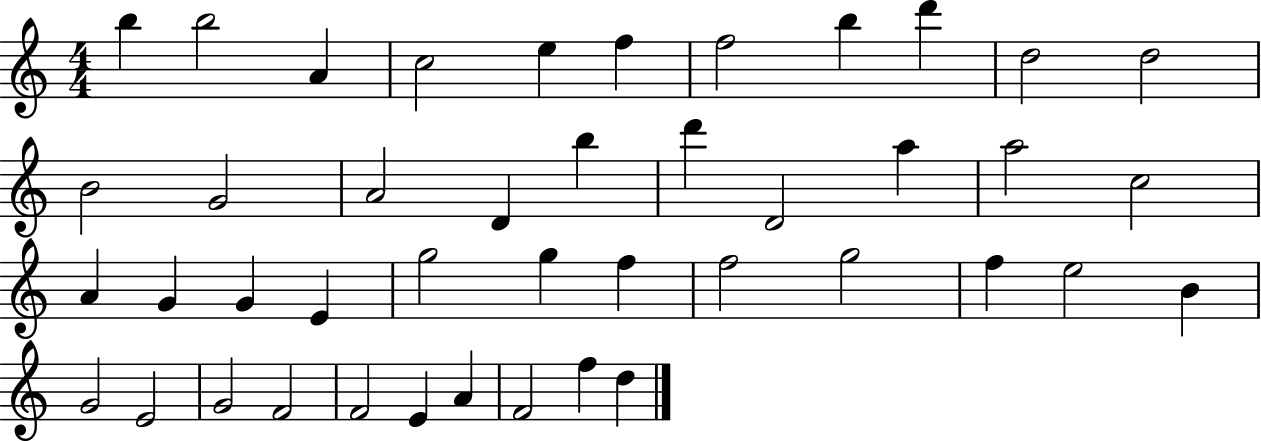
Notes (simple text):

B5/q B5/h A4/q C5/h E5/q F5/q F5/h B5/q D6/q D5/h D5/h B4/h G4/h A4/h D4/q B5/q D6/q D4/h A5/q A5/h C5/h A4/q G4/q G4/q E4/q G5/h G5/q F5/q F5/h G5/h F5/q E5/h B4/q G4/h E4/h G4/h F4/h F4/h E4/q A4/q F4/h F5/q D5/q